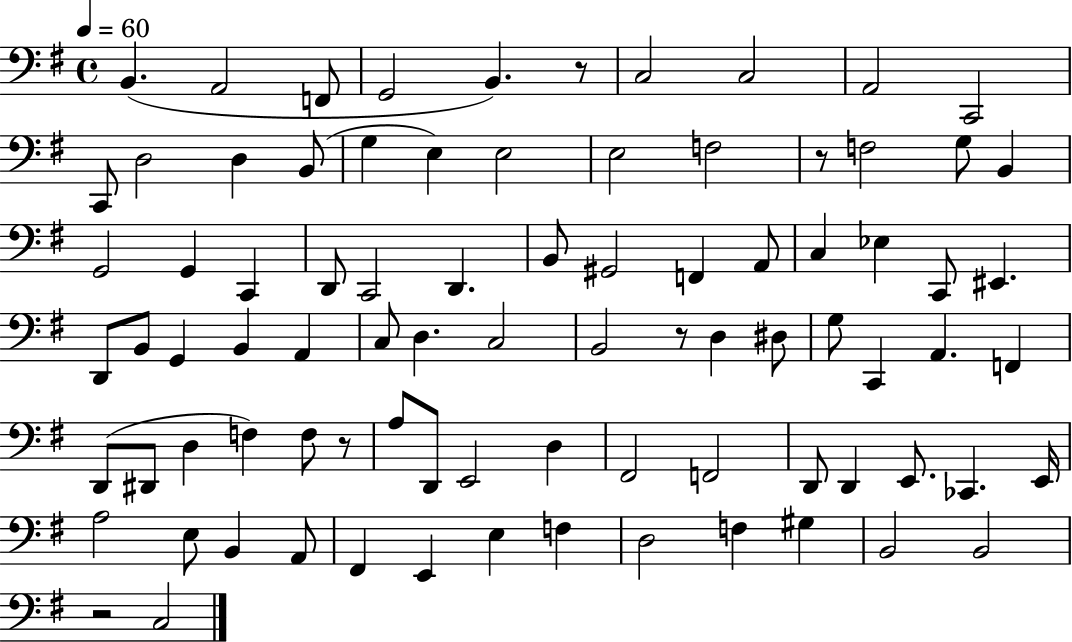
X:1
T:
M:C
L:1/8
Q:1/4=60
K:G clef=bass
(B,,3 A,,4 =F,, | G,,4 B,,3) z | C,4 C,4 | A,,4 C,,4 |
C,, D,4 D,2 (B,, | G,2 E,2) E,4 | E,4 =F,4 | z =F,4 G, B,,2 |
G,,4 G,,2 C,,2 | D,, C,,4 D,,3 | B,, ^G,,4 =F,,2 A,, | C,2 _E,2 C,, ^E,,3 |
D,, B,, G,,2 B,,2 A,,2 | C, D,3 C,4 | B,,4 z D,2 ^D, | G, C,,2 A,,3 =F,,2 |
(D,, ^D,, =D,2 =F,2) =F, z | A, D,, E,,4 D,2 | F,,4 =F,,4 | D,, D,,2 E,,3/2 _C,,3 E,,/2 |
A,4 E, B,,2 A,, | F,,2 E,,2 E,2 =F,2 | D,4 =F,2 ^G,2 | B,,4 B,,4 |
z4 C,4 |]